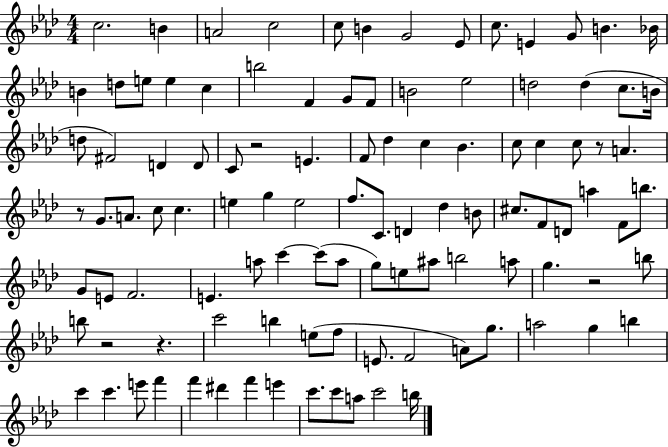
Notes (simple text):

C5/h. B4/q A4/h C5/h C5/e B4/q G4/h Eb4/e C5/e. E4/q G4/e B4/q. Bb4/s B4/q D5/e E5/e E5/q C5/q B5/h F4/q G4/e F4/e B4/h Eb5/h D5/h D5/q C5/e. B4/s D5/e F#4/h D4/q D4/e C4/e R/h E4/q. F4/e Db5/q C5/q Bb4/q. C5/e C5/q C5/e R/e A4/q. R/e G4/e. A4/e. C5/e C5/q. E5/q G5/q E5/h F5/e. C4/e. D4/q Db5/q B4/e C#5/e. F4/e D4/e A5/q F4/e B5/e. G4/e E4/e F4/h. E4/q. A5/e C6/q C6/e A5/e G5/e E5/e A#5/e B5/h A5/e G5/q. R/h B5/e B5/e R/h R/q. C6/h B5/q E5/e F5/e E4/e. F4/h A4/e G5/e. A5/h G5/q B5/q C6/q C6/q. E6/e F6/q F6/q D#6/q F6/q E6/q C6/e. C6/e A5/e C6/h B5/s